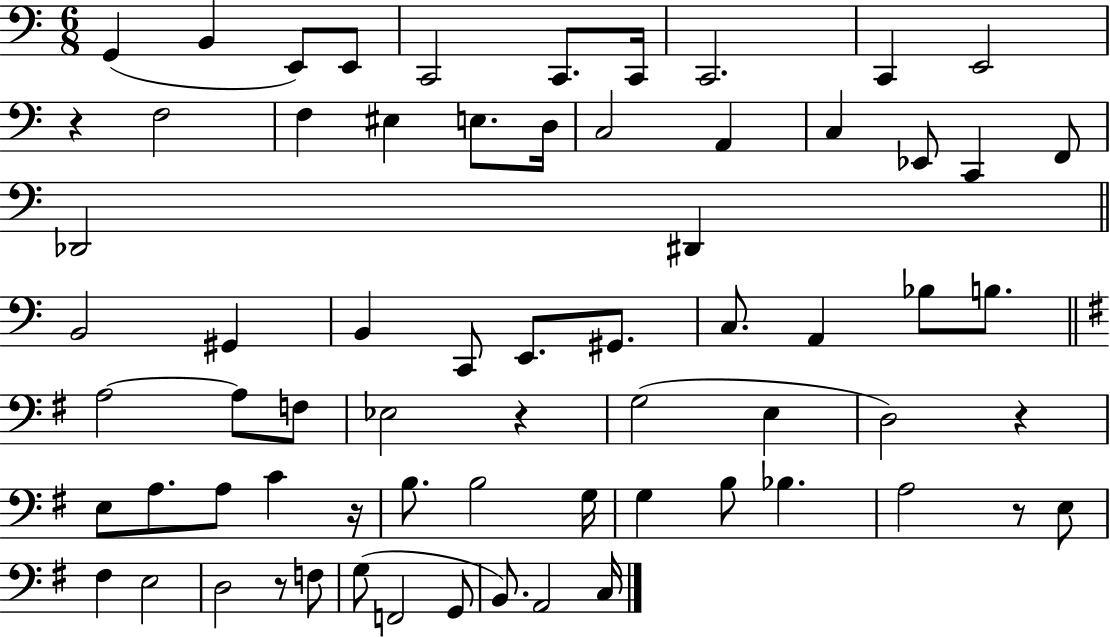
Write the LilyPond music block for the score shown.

{
  \clef bass
  \numericTimeSignature
  \time 6/8
  \key c \major
  g,4( b,4 e,8) e,8 | c,2 c,8. c,16 | c,2. | c,4 e,2 | \break r4 f2 | f4 eis4 e8. d16 | c2 a,4 | c4 ees,8 c,4 f,8 | \break des,2 dis,4 | \bar "||" \break \key a \minor b,2 gis,4 | b,4 c,8 e,8. gis,8. | c8. a,4 bes8 b8. | \bar "||" \break \key g \major a2~ a8 f8 | ees2 r4 | g2( e4 | d2) r4 | \break e8 a8. a8 c'4 r16 | b8. b2 g16 | g4 b8 bes4. | a2 r8 e8 | \break fis4 e2 | d2 r8 f8 | g8( f,2 g,8 | b,8.) a,2 c16 | \break \bar "|."
}